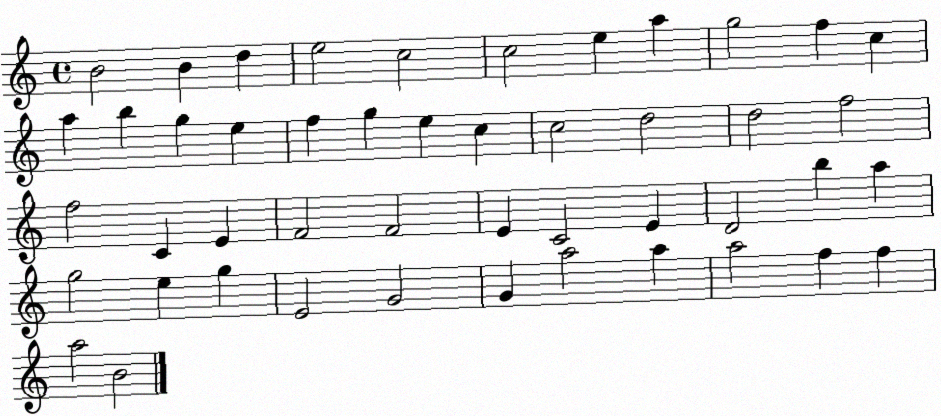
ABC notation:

X:1
T:
M:C
L:1/8
K:C
B4 B2 d2 | e4 c4 | c4 e2 a2 | g4 f2 c2 |
a2 b2 g2 e2 | f2 g2 e2 c2 | c4 d4 | d4 f4 |
f4 C2 E2 | F4 F4 | E2 C4 E2 | D4 b2 a2 |
g4 e2 g2 | E4 G4 | G2 a4 a2 | a4 f2 f2 |
a4 B4 |]